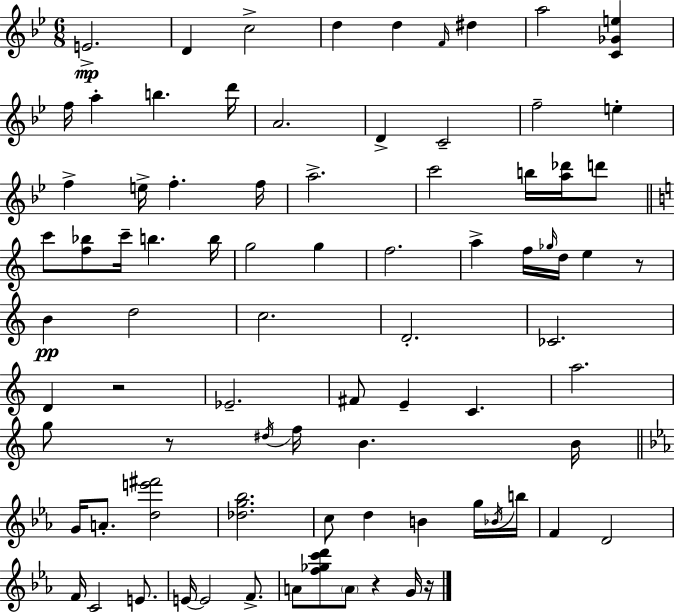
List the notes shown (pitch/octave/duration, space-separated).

E4/h. D4/q C5/h D5/q D5/q {F4/s} D#5/q A5/h [C4,Gb4,E5]/q F5/s A5/q B5/q. D6/s A4/h. D4/q C4/h F5/h E5/q F5/q E5/s F5/q. F5/s A5/h. C6/h B5/s [A5,Db6]/s D6/e C6/e [F5,Bb5]/e C6/s B5/q. B5/s G5/h G5/q F5/h. A5/q F5/s {Gb5/s} D5/s E5/q R/e B4/q D5/h C5/h. D4/h. Cb4/h. D4/q R/h Eb4/h. F#4/e E4/q C4/q. A5/h. G5/e R/e {D#5/s} F5/s B4/q. B4/s G4/s A4/e. [D5,E6,F#6]/h [Db5,G5,Bb5]/h. C5/e D5/q B4/q G5/s {Bb4/s} B5/s F4/q D4/h F4/s C4/h E4/e. E4/s E4/h F4/e. A4/e [F5,Gb5,C6,D6]/e A4/e R/q G4/s R/s